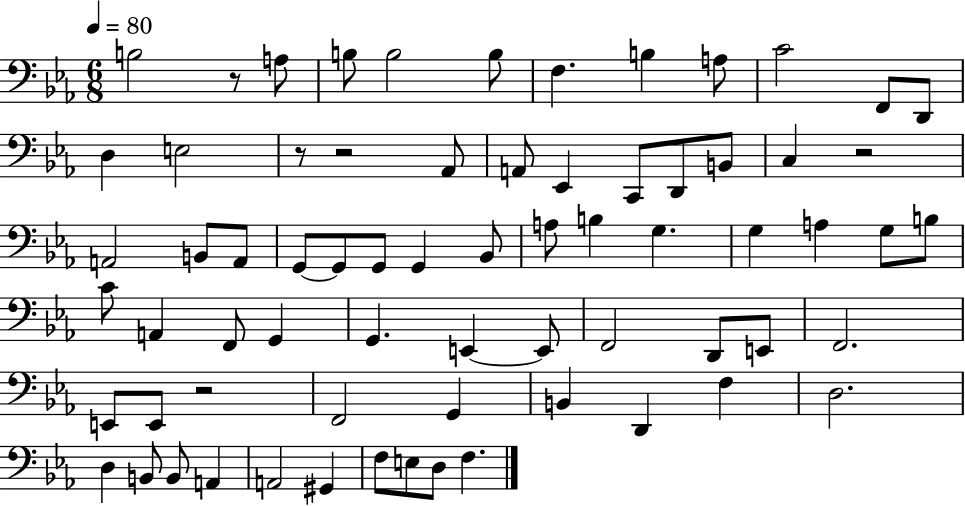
X:1
T:
M:6/8
L:1/8
Q:1/4=80
K:Eb clef=bass
=B,4 z =A, | =B, =B,4 =B, | F,3 =B,2 =A, | C4 F,, D,, |
D,2 =E,4 | z z4 A,, | =A,, E,,2 C,, D,, =B,, | C,2 z4 |
=A,,4 =B,, =A,, | G,,- G,, G,, G,,2 B,, | =A, =B,2 G,3 | G,2 =A,2 G, =B, |
C =A,,2 F,, G,,2 | G,,3 =E,,2- =E,, | F,,4 D,, =E,, | F,,6 |
=E,, =E,, z4 | F,,4 G,,2 | =B,,2 D,,2 F,2 | D,6 |
D,2 =B,, =B,, =A,,2 | =A,,4 ^G,,2 | F, =E, D, F,3 |]